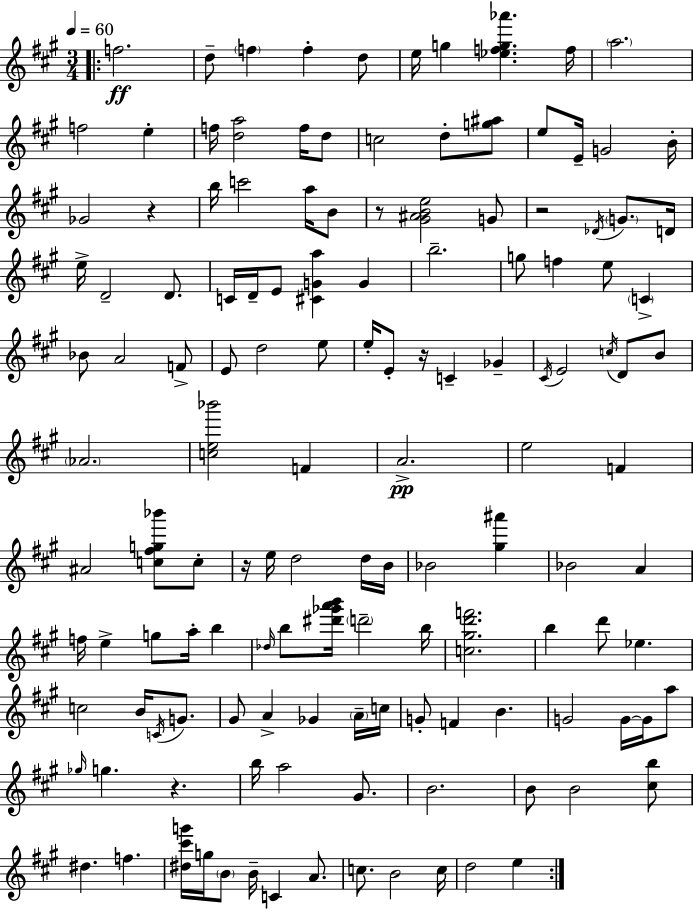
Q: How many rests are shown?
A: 6